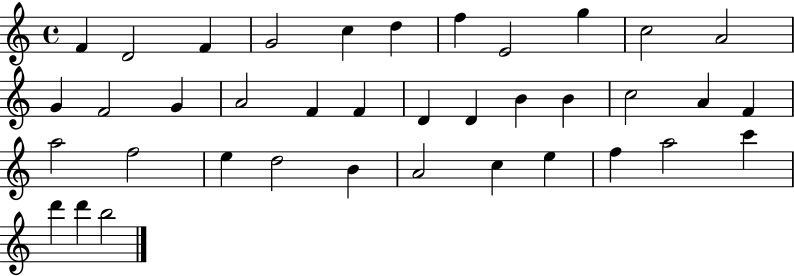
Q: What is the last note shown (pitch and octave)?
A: B5